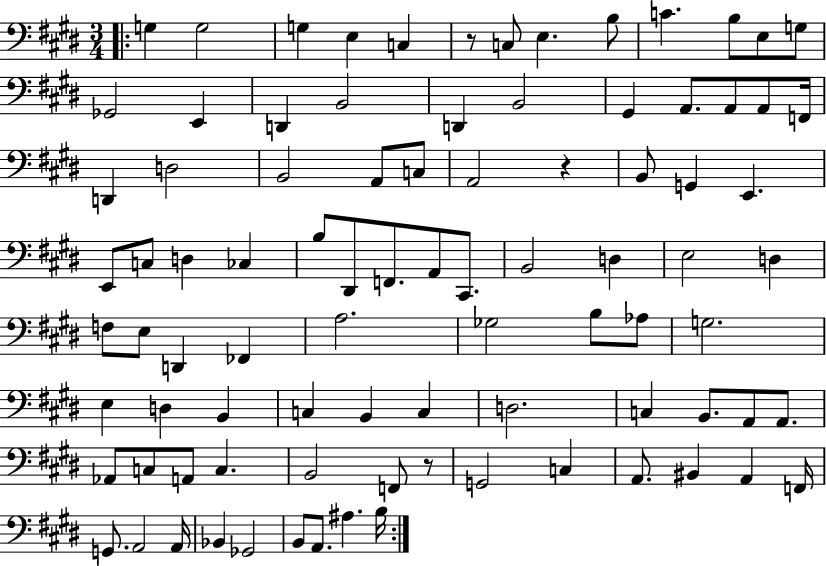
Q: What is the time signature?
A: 3/4